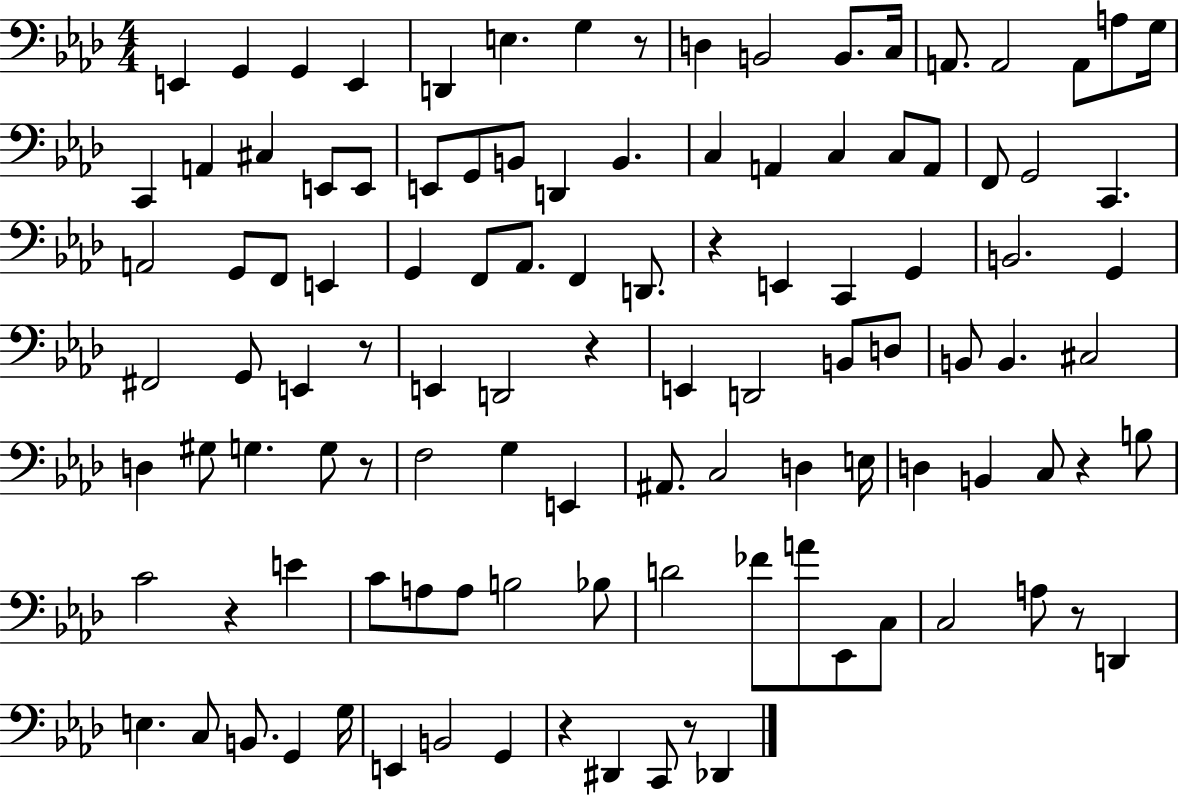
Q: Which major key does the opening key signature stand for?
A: Ab major